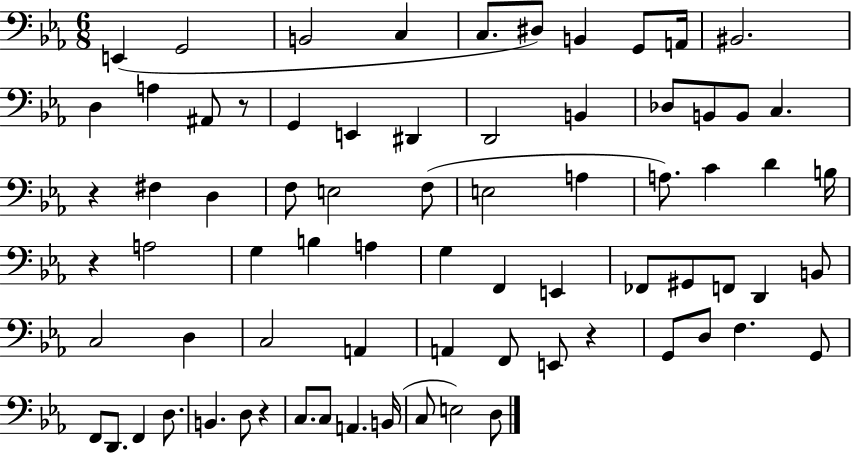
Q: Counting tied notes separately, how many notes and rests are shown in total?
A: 74